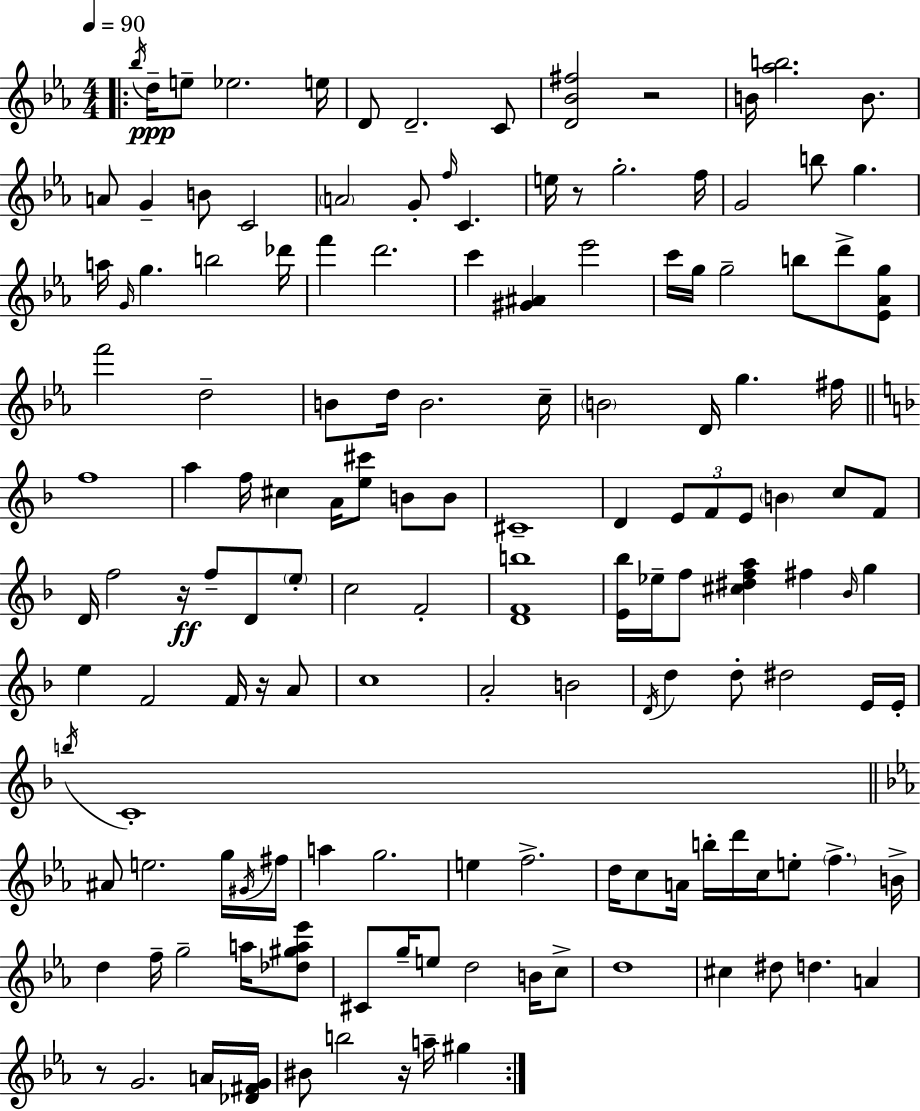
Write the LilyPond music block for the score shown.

{
  \clef treble
  \numericTimeSignature
  \time 4/4
  \key ees \major
  \tempo 4 = 90
  \repeat volta 2 { \bar ".|:" \acciaccatura { bes''16 }\ppp d''16-- e''8-- ees''2. e''16 | d'8 d'2.-- c'8 | <d' bes' fis''>2 r2 | b'16 <aes'' b''>2. b'8. | \break a'8 g'4-- b'8 c'2 | \parenthesize a'2 g'8-. \grace { f''16 } c'4. | e''16 r8 g''2.-. f''16 | g'2 b''8 g''4. | \break a''16 \grace { g'16 } g''4. b''2 des'''16 | f'''4 d'''2. | c'''4 <gis' ais'>4 ees'''2 | c'''16 g''16 g''2-- b''8 d'''8-> <ees' aes' g''>8 | \break f'''2 d''2-- | b'8 d''16 b'2. c''16-- | \parenthesize b'2 d'16 g''4. fis''16 | \bar "||" \break \key d \minor f''1 | a''4 f''16 cis''4 a'16 <e'' cis'''>8 b'8 b'8 | cis'1-- | d'4 \tuplet 3/2 { e'8 f'8 e'8 } \parenthesize b'4 c''8 f'8 | \break d'16 f''2 r16\ff f''8-- d'8 \parenthesize e''8-. | c''2 f'2-. | <d' f' b''>1 | <e' bes''>16 ees''16-- f''8 <cis'' dis'' f'' a''>4 fis''4 \grace { bes'16 } g''4 | \break e''4 f'2 f'16 r16 a'8 | c''1 | a'2-. b'2 | \acciaccatura { d'16 } d''4 d''8-. dis''2 e'16 e'16-. | \break \acciaccatura { b''16 } c'1-. | \bar "||" \break \key ees \major ais'8 e''2. g''16 \acciaccatura { gis'16 } fis''16 | a''4 g''2. | e''4 f''2.-> | d''16 c''8 a'16 b''16-. d'''16 c''16 e''8-. \parenthesize f''4.-> b'16-> | \break d''4 f''16-- g''2-- a''16 <des'' gis'' a'' ees'''>8 | cis'8 g''16-- e''8 d''2 b'16 c''8-> | d''1 | cis''4 dis''8 d''4. a'4 | \break r8 g'2. a'16 <des' fis' g'>16 | bis'8 b''2 r16 a''16-- gis''4 | }
}